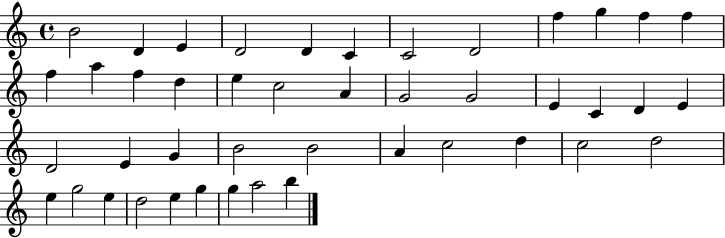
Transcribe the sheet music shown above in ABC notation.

X:1
T:
M:C
L:1/8
K:C
B4 D2 E2 | D4 D2 C2 | C4 D4 | f2 g2 f2 f2 |
f2 a2 f2 d2 | e2 c4 A2 | G4 G4 | E2 C2 D2 E2 |
D4 E2 G2 | B4 B4 | A2 c4 d2 | c4 d4 |
e2 g4 e2 | d4 e2 g2 | g2 a4 b2 |]